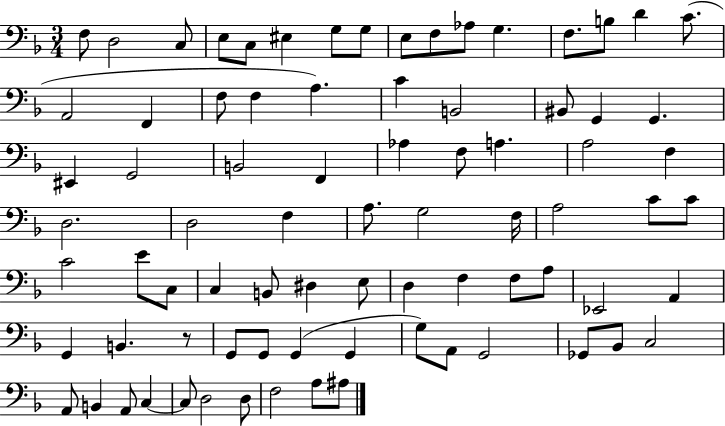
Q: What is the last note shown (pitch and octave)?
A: A#3